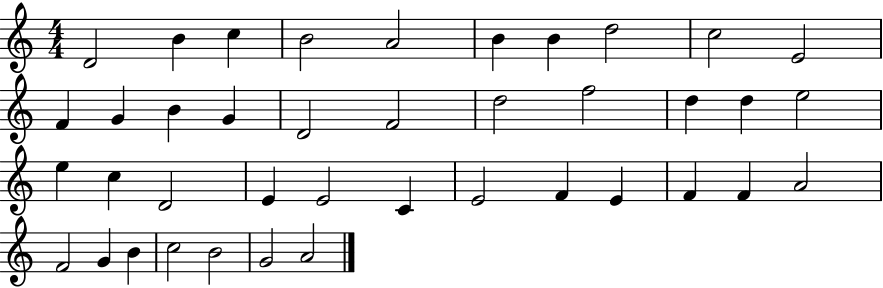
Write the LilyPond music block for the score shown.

{
  \clef treble
  \numericTimeSignature
  \time 4/4
  \key c \major
  d'2 b'4 c''4 | b'2 a'2 | b'4 b'4 d''2 | c''2 e'2 | \break f'4 g'4 b'4 g'4 | d'2 f'2 | d''2 f''2 | d''4 d''4 e''2 | \break e''4 c''4 d'2 | e'4 e'2 c'4 | e'2 f'4 e'4 | f'4 f'4 a'2 | \break f'2 g'4 b'4 | c''2 b'2 | g'2 a'2 | \bar "|."
}